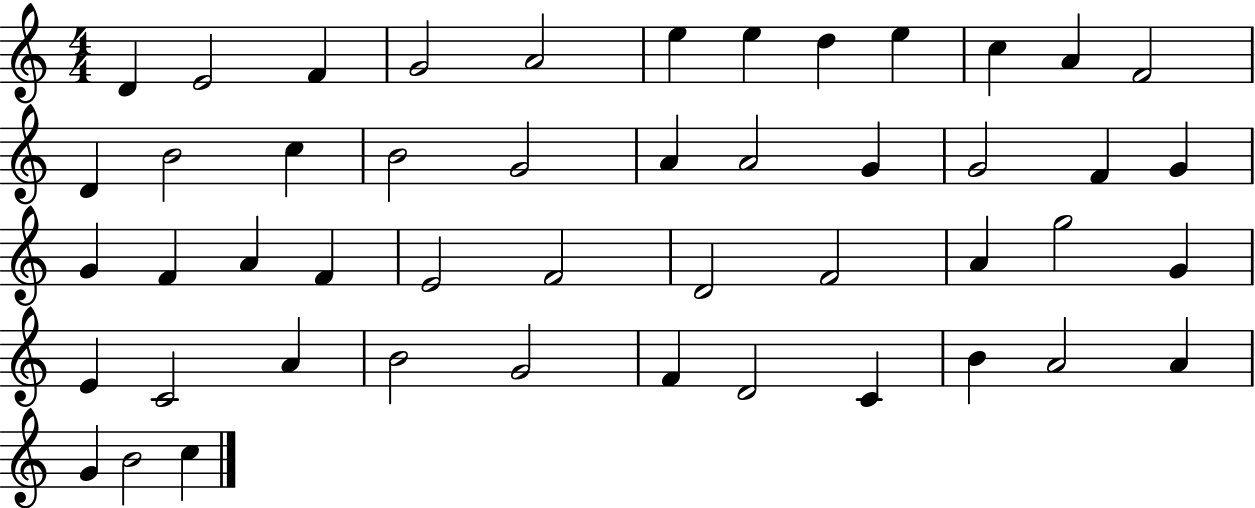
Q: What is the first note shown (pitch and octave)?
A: D4